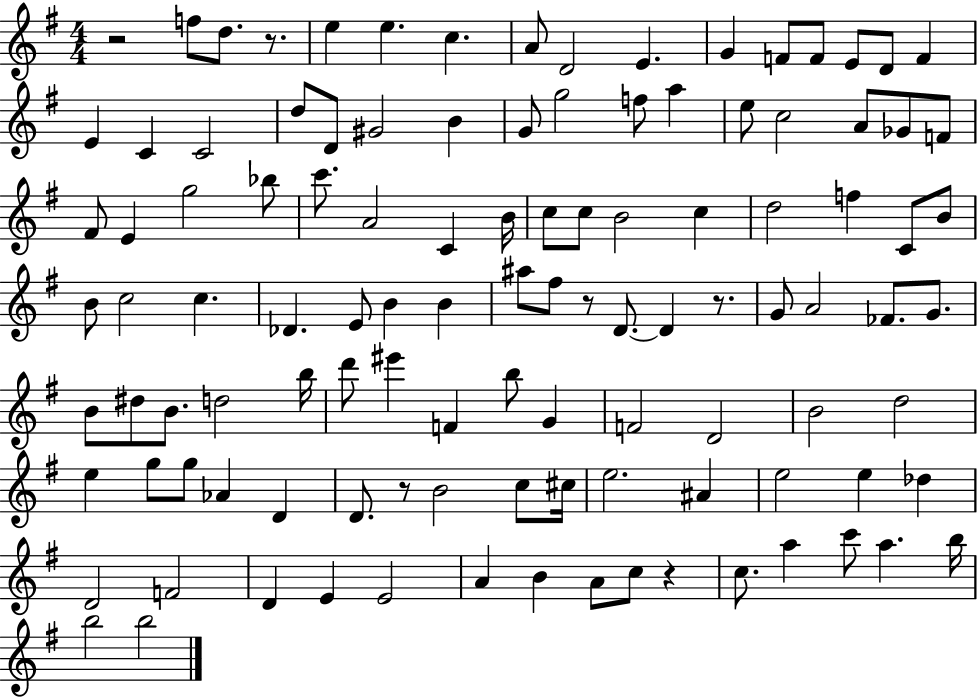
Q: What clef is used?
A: treble